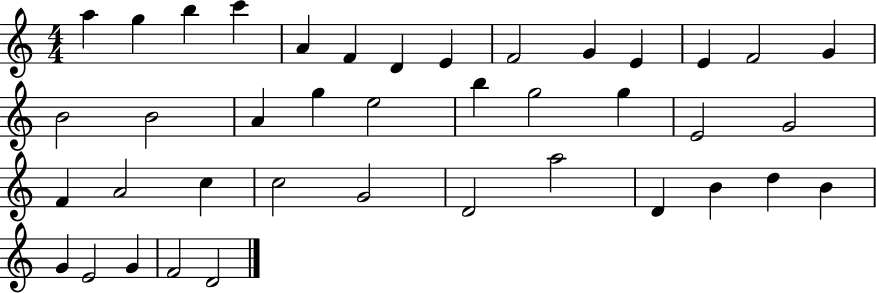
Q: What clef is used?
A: treble